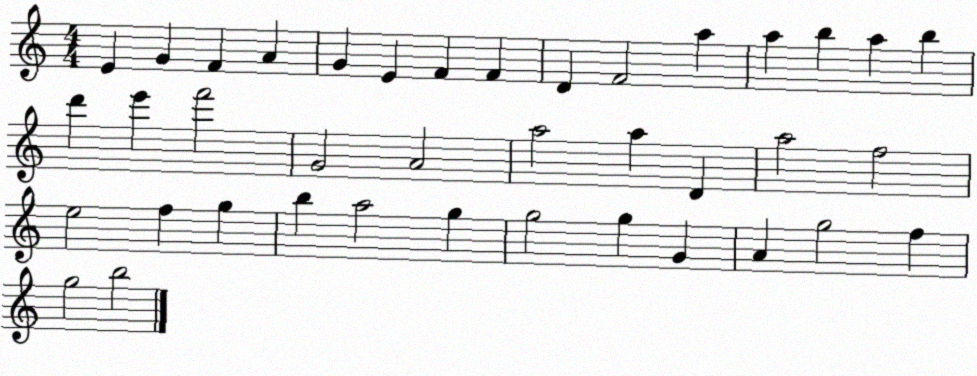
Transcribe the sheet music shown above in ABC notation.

X:1
T:
M:4/4
L:1/8
K:C
E2 G2 F2 A2 | G2 E2 F2 F2 | D2 F4 a2 | a2 b2 a2 b2 |
d'2 e'2 f'4 | G4 A4 | a4 a2 D2 | a4 f4 |
e4 f2 g2 | b2 a4 g2 | g4 g2 G2 | A2 g4 f2 |
g4 b4 |]